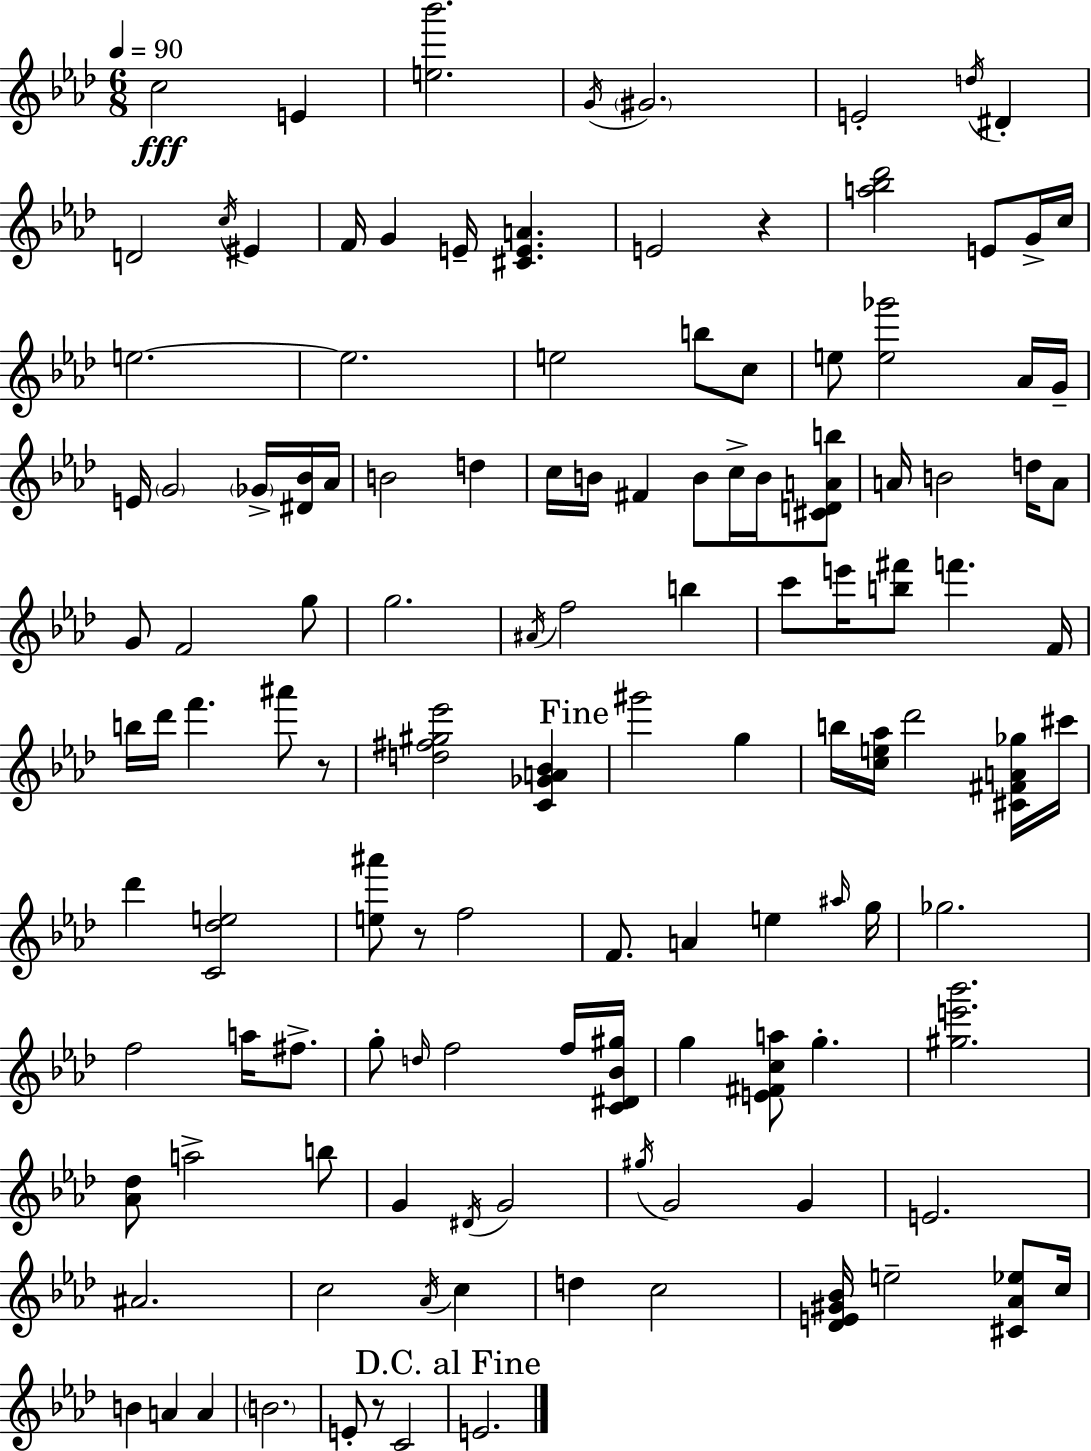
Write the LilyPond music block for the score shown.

{
  \clef treble
  \numericTimeSignature
  \time 6/8
  \key f \minor
  \tempo 4 = 90
  c''2\fff e'4 | <e'' bes'''>2. | \acciaccatura { g'16 } \parenthesize gis'2. | e'2-. \acciaccatura { d''16 } dis'4-. | \break d'2 \acciaccatura { c''16 } eis'4 | f'16 g'4 e'16-- <cis' e' a'>4. | e'2 r4 | <a'' bes'' des'''>2 e'8 g'16-> c''16 | \break e''2.~ | e''2. | e''2 b''8 c''8 | e''8 <e'' ges'''>2 aes'16 g'16-- | \break e'16 \parenthesize g'2 \parenthesize ges'16-> <dis' bes'>16 aes'16 | b'2 d''4 | c''16 b'16 fis'4 b'8 c''16-> b'16 <cis' d' a' b''>8 | a'16 b'2 d''16 a'8 | \break g'8 f'2 g''8 | g''2. | \acciaccatura { ais'16 } f''2 b''4 | c'''8 e'''16 <b'' fis'''>8 f'''4. f'16 | \break b''16 des'''16 f'''4. ais'''8 r8 | <d'' fis'' gis'' ees'''>2 <c' ges' a' bes'>4 | \once \override Score.RehearsalMark.break-visibility = #begin-of-line-invisible \once \override Score.RehearsalMark.self-alignment-X = #RIGHT \mark "Fine" gis'''2 g''4 | b''16 <c'' e'' aes''>16 des'''2 <cis' fis' a' ges''>16 cis'''16 | \break des'''4 <c' des'' e''>2 | <e'' ais'''>8 r8 f''2 | f'8. a'4 e''4 \grace { ais''16 } g''16 | ges''2. | \break f''2 a''16 fis''8.-> | g''8-. \grace { d''16 } f''2 f''16 <c' dis' bes' gis''>16 | g''4 <e' fis' c'' a''>8 g''4.-. | <gis'' e''' bes'''>2. | \break <aes' des''>8 a''2-> b''8 | g'4 \acciaccatura { dis'16 } g'2 | \acciaccatura { gis''16 } g'2 g'4 | e'2. | \break ais'2. | c''2 \acciaccatura { aes'16 } c''4 | d''4 c''2 | <des' e' gis' bes'>16 e''2-- <cis' aes' ees''>8 c''16 | \break b'4 a'4 a'4 | \parenthesize b'2. | e'8-. r8 c'2 | e'2. | \break \once \override Score.RehearsalMark.break-visibility = #begin-of-line-invisible \once \override Score.RehearsalMark.self-alignment-X = #RIGHT \mark "D.C. al Fine" \bar "|."
}